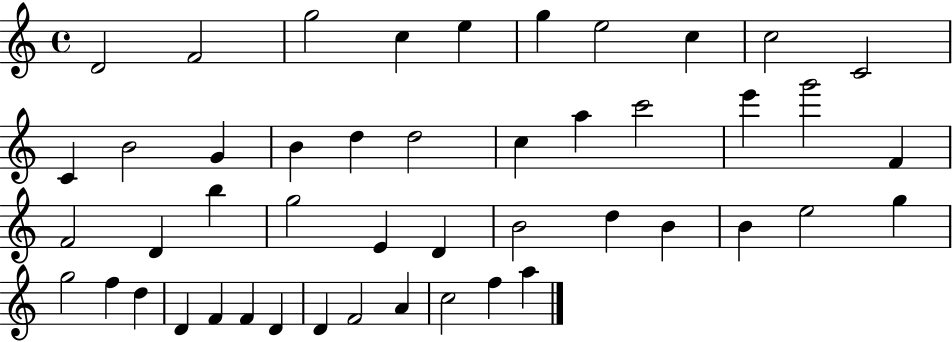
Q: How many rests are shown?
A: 0